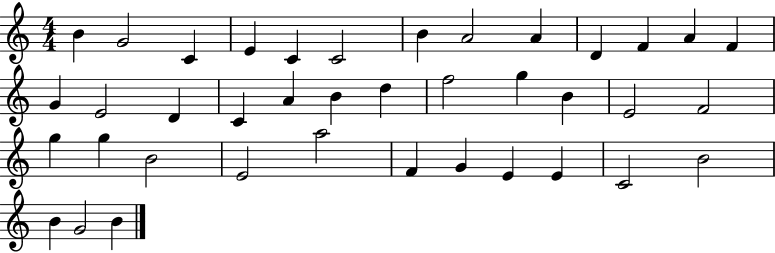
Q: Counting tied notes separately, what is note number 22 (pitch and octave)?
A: G5